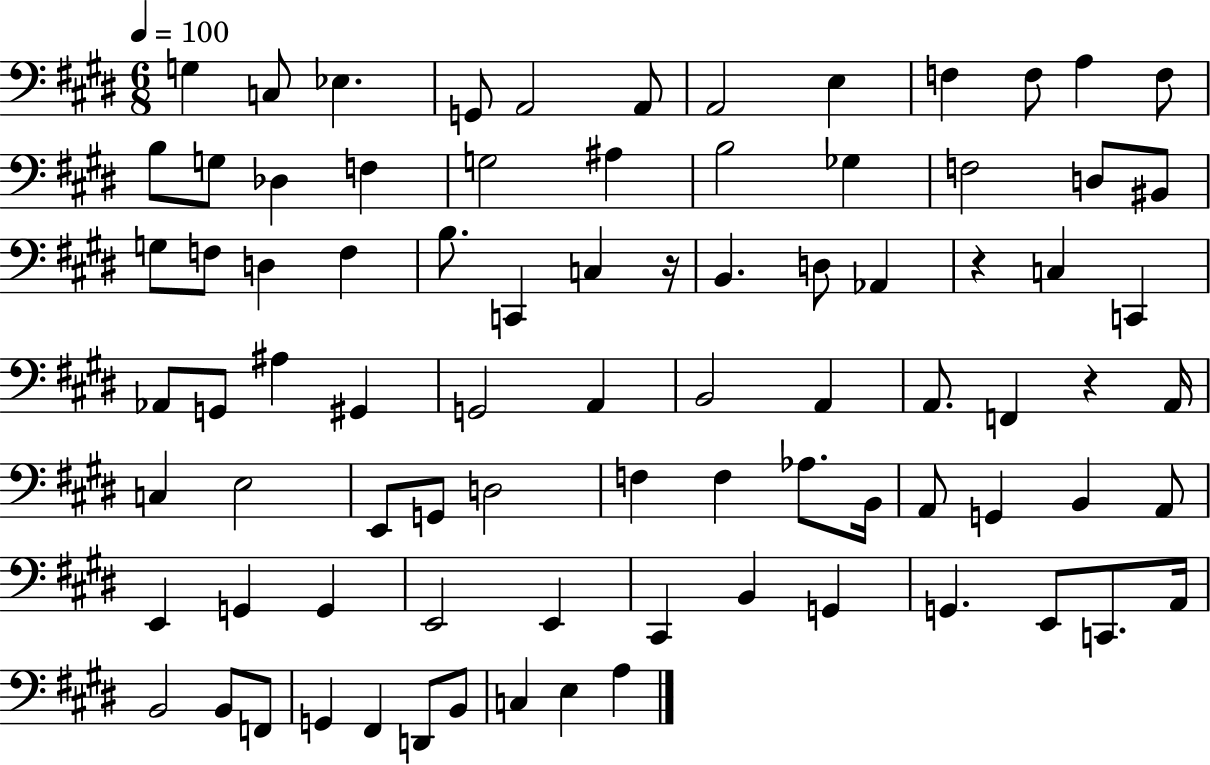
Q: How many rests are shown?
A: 3